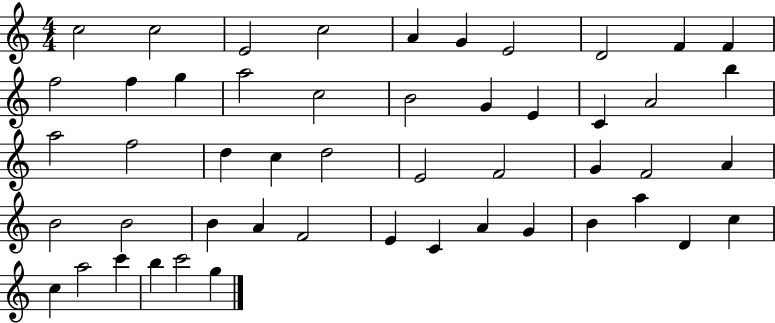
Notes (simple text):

C5/h C5/h E4/h C5/h A4/q G4/q E4/h D4/h F4/q F4/q F5/h F5/q G5/q A5/h C5/h B4/h G4/q E4/q C4/q A4/h B5/q A5/h F5/h D5/q C5/q D5/h E4/h F4/h G4/q F4/h A4/q B4/h B4/h B4/q A4/q F4/h E4/q C4/q A4/q G4/q B4/q A5/q D4/q C5/q C5/q A5/h C6/q B5/q C6/h G5/q